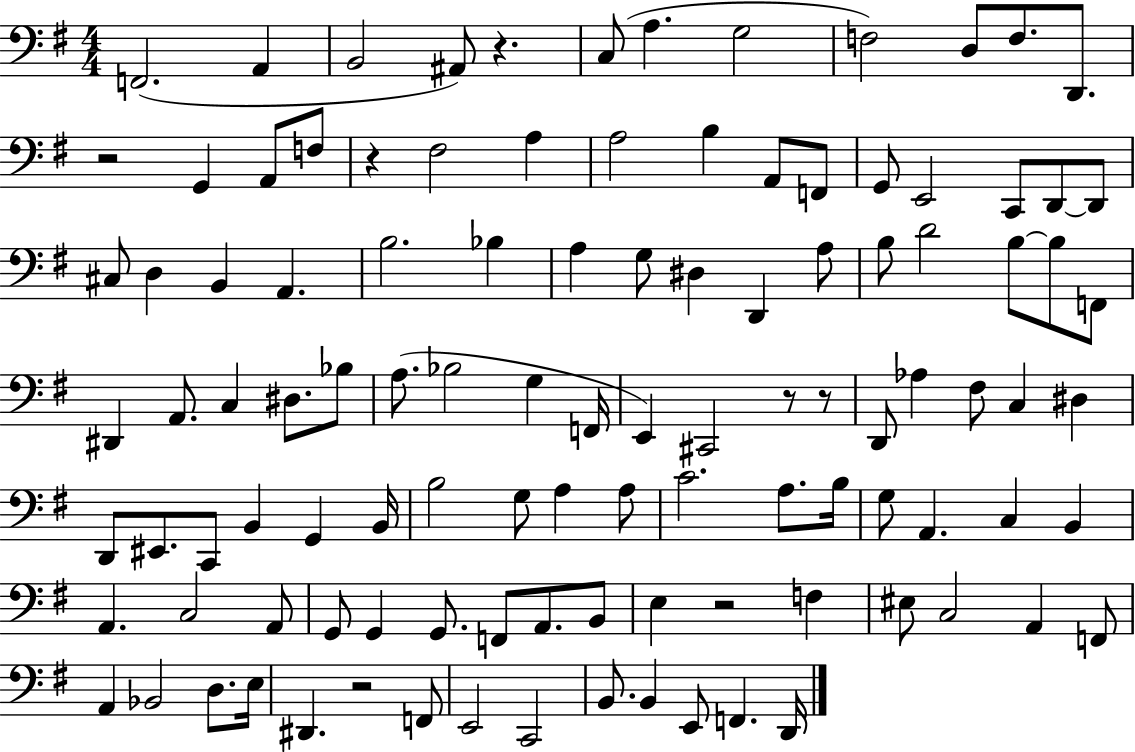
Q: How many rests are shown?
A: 7